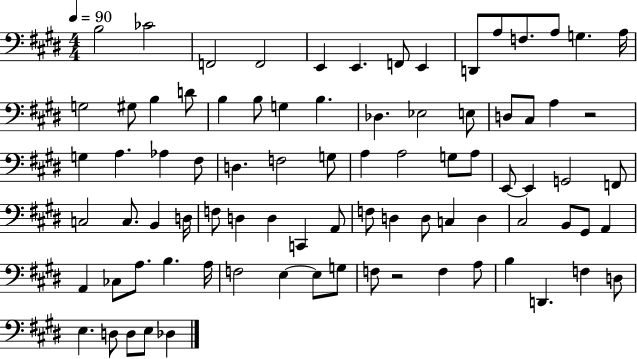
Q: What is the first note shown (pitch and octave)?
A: B3